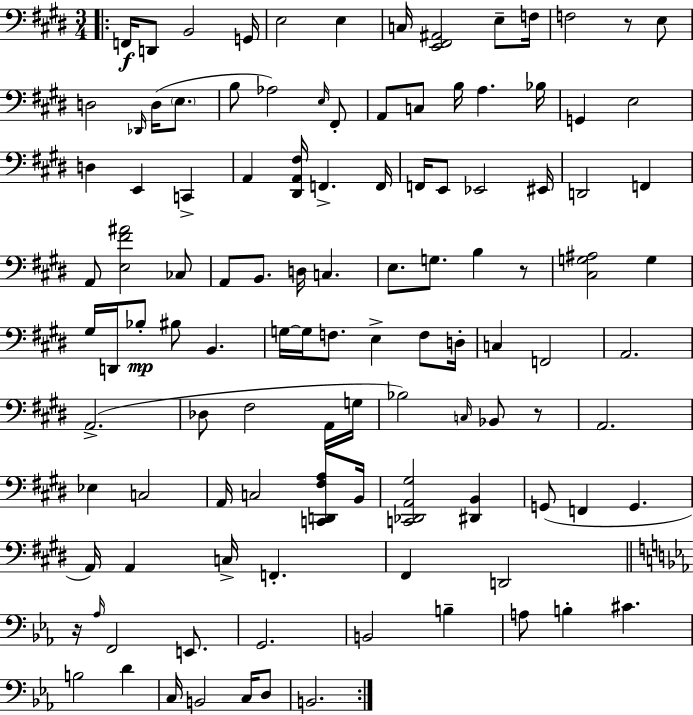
F2/s D2/e B2/h G2/s E3/h E3/q C3/s [E2,F#2,A#2]/h E3/e F3/s F3/h R/e E3/e D3/h {Db2/s} D3/s E3/e. B3/e Ab3/h {E3/s} F#2/e A2/e C3/e B3/s A3/q. Bb3/s G2/q E3/h D3/q E2/q C2/q A2/q [D#2,A2,F#3]/s F2/q. F2/s F2/s E2/e Eb2/h E#2/s D2/h F2/q A2/e [E3,F#4,A#4]/h Cb3/e A2/e B2/e. D3/s C3/q. E3/e. G3/e. B3/q R/e [C#3,G3,A#3]/h G3/q G#3/s D2/s Bb3/e B#3/e B2/q. G3/s G3/s F3/e. E3/q F3/e D3/s C3/q F2/h A2/h. A2/h. Db3/e F#3/h A2/s G3/s Bb3/h {C3/s} Bb2/e R/e A2/h. Eb3/q C3/h A2/s C3/h [C2,D2,F#3,A3]/e B2/s [C2,Db2,A2,G#3]/h [D#2,B2]/q G2/e F2/q G2/q. A2/s A2/q C3/s F2/q. F#2/q D2/h R/s {Ab3/s} F2/h E2/e. G2/h. B2/h B3/q A3/e B3/q C#4/q. B3/h D4/q C3/s B2/h C3/s D3/e B2/h.